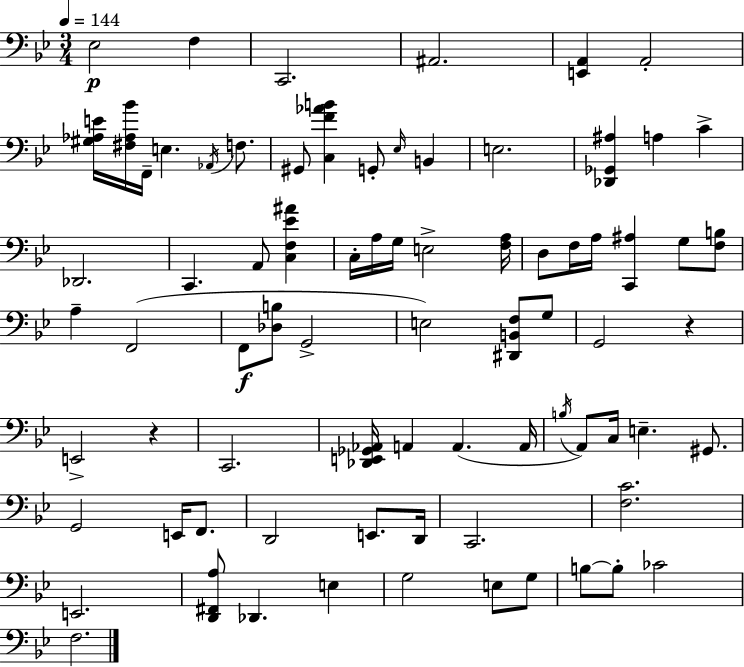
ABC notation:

X:1
T:
M:3/4
L:1/8
Q:1/4=144
K:Bb clef=bass
!p!E,4 F,2 | C,,6 | ^A,,6 | [=E,,A,,]2 .A,,4 |
[^G,_A,=E]/2 [^F,_A,B]/2 !tenuto!=F,,/2 =E,3 {/_A,,/2} =F,3/2 | ^G,, [C,F_A=B]2 .=G,, {E,/2} =B,,2 | =E,6 | [_D,,_G,,^A,]2 =A,2 !accent!C2 |
_D,,6 | C,,3 A,, [C,F,E^A]2 | .C,/2 A,/2 G,/2 !accent!=E,4 [F,A,]/2 | D, F,/2 A,/2 [C,,^A,]2 G, [F,=B,] |
!tenuto!A,2 (F,,4 | !f!F,, [_D,=B,] !accent!G,,4 | =E,4) [^D,,=B,,F,] G, | G,,4 z2 |
!accent!=E,,4 z2 | C,,6 | [_D,,=E,,_G,,_A,,]/2 =A,,2 (=A,,3 =A,,/2 | {/=B,/2} A,,) C,/2 !tenuto!=E,3 ^G,,3/2 |
G,,4 =E,,/2 F,,3/2 | D,,4 =E,,3/2 D,,/2 | C,,6 | [F,C]6 |
=E,,6 | [D,,^F,,A,] _D,,3 =E,2 | G,4 =E, G, | =B,- .=B, _C4 |
F,6 |]